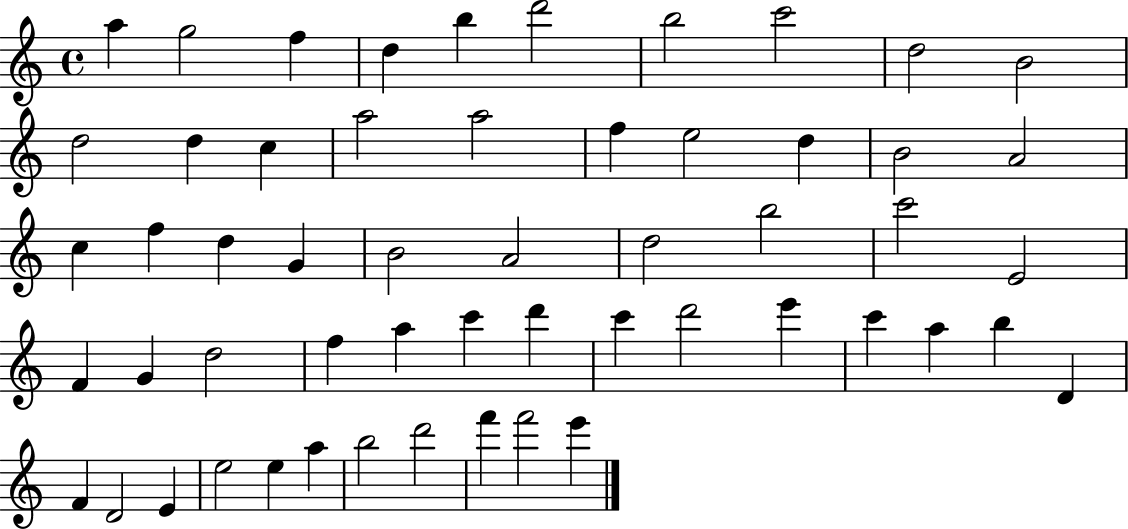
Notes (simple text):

A5/q G5/h F5/q D5/q B5/q D6/h B5/h C6/h D5/h B4/h D5/h D5/q C5/q A5/h A5/h F5/q E5/h D5/q B4/h A4/h C5/q F5/q D5/q G4/q B4/h A4/h D5/h B5/h C6/h E4/h F4/q G4/q D5/h F5/q A5/q C6/q D6/q C6/q D6/h E6/q C6/q A5/q B5/q D4/q F4/q D4/h E4/q E5/h E5/q A5/q B5/h D6/h F6/q F6/h E6/q